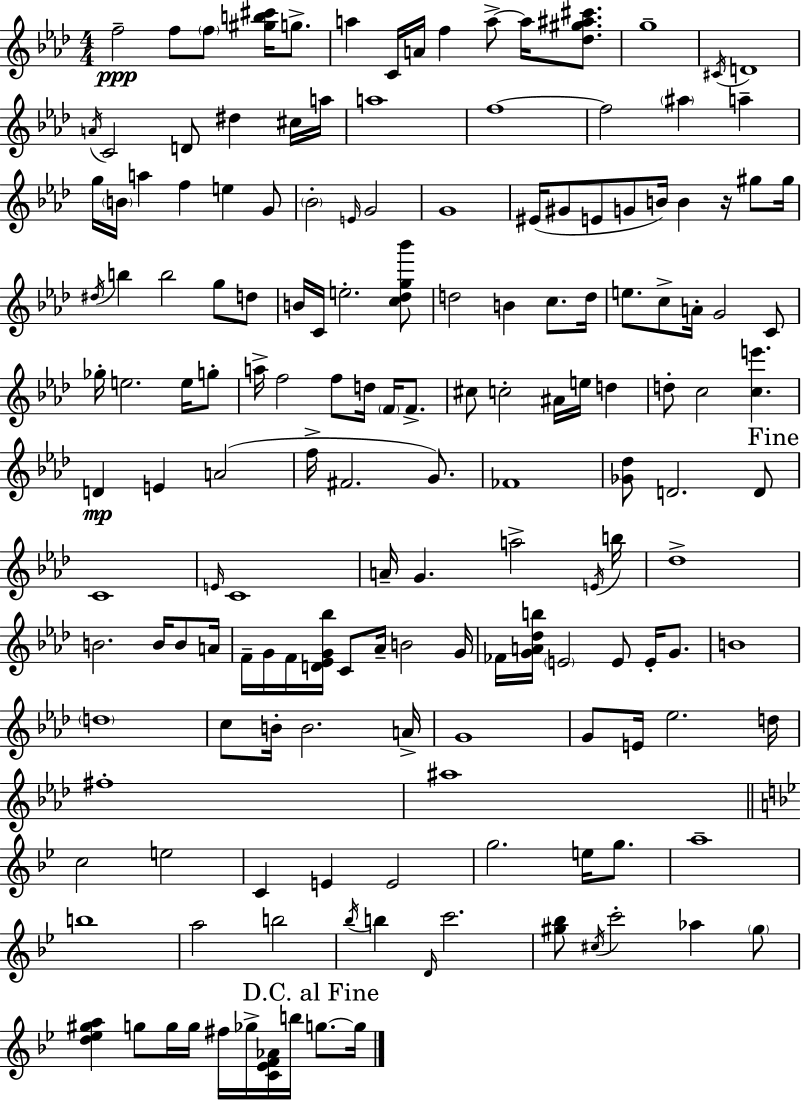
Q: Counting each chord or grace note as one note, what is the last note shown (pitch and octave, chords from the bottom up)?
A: G5